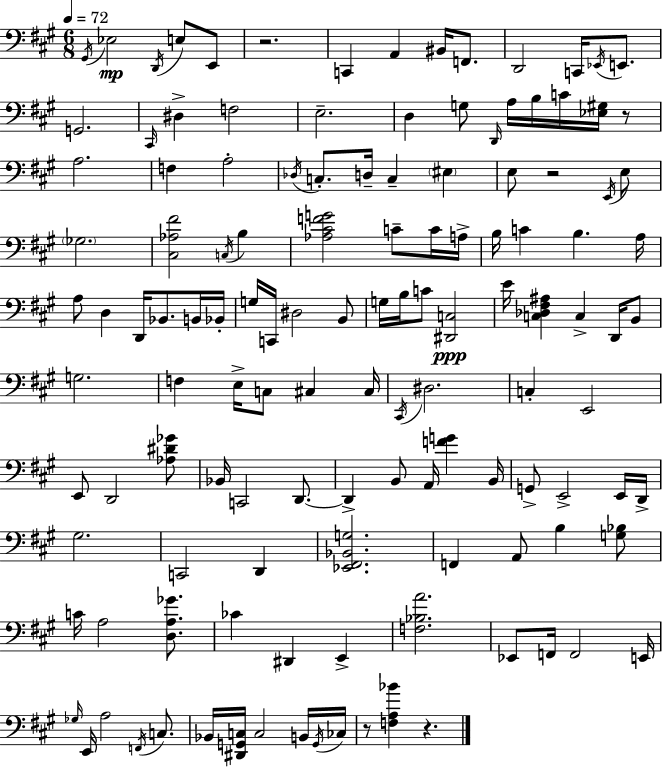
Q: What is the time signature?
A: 6/8